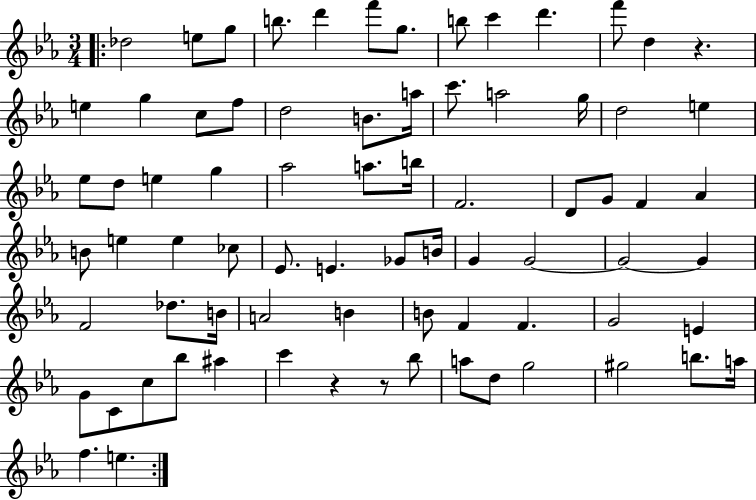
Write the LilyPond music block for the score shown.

{
  \clef treble
  \numericTimeSignature
  \time 3/4
  \key ees \major
  \repeat volta 2 { \bar ".|:" des''2 e''8 g''8 | b''8. d'''4 f'''8 g''8. | b''8 c'''4 d'''4. | f'''8 d''4 r4. | \break e''4 g''4 c''8 f''8 | d''2 b'8. a''16 | c'''8. a''2 g''16 | d''2 e''4 | \break ees''8 d''8 e''4 g''4 | aes''2 a''8. b''16 | f'2. | d'8 g'8 f'4 aes'4 | \break b'8 e''4 e''4 ces''8 | ees'8. e'4. ges'8 b'16 | g'4 g'2~ | g'2~ g'4 | \break f'2 des''8. b'16 | a'2 b'4 | b'8 f'4 f'4. | g'2 e'4 | \break g'8 c'8 c''8 bes''8 ais''4 | c'''4 r4 r8 bes''8 | a''8 d''8 g''2 | gis''2 b''8. a''16 | \break f''4. e''4. | }
}